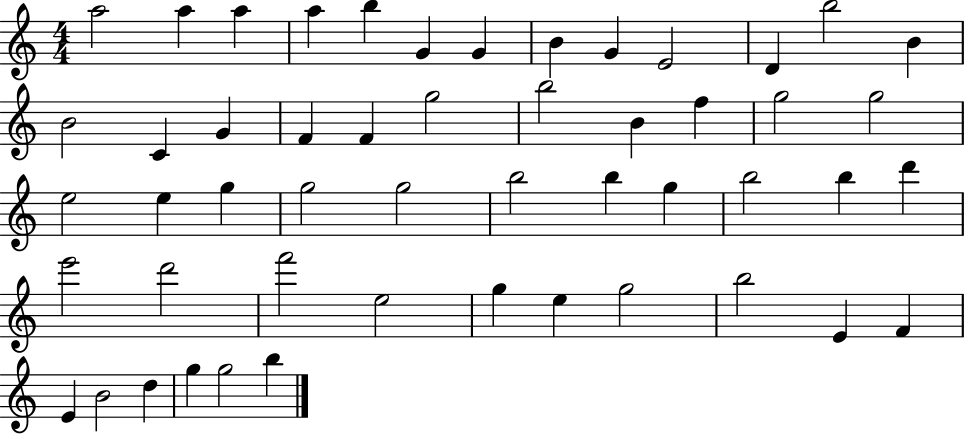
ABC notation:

X:1
T:
M:4/4
L:1/8
K:C
a4 a2 a2 | a2 b2 G2 G2 | B2 G2 E4 | D2 b4 B2 |
B4 C2 G2 | F2 F2 g4 | b4 B2 f2 | g4 g4 |
e4 e2 g2 | g4 g4 | b4 b2 g2 | b4 b2 d'2 |
e'4 d'4 | f'4 e4 | g2 e2 g4 | b4 E2 F2 |
E2 B4 d2 | g2 g4 b2 |]